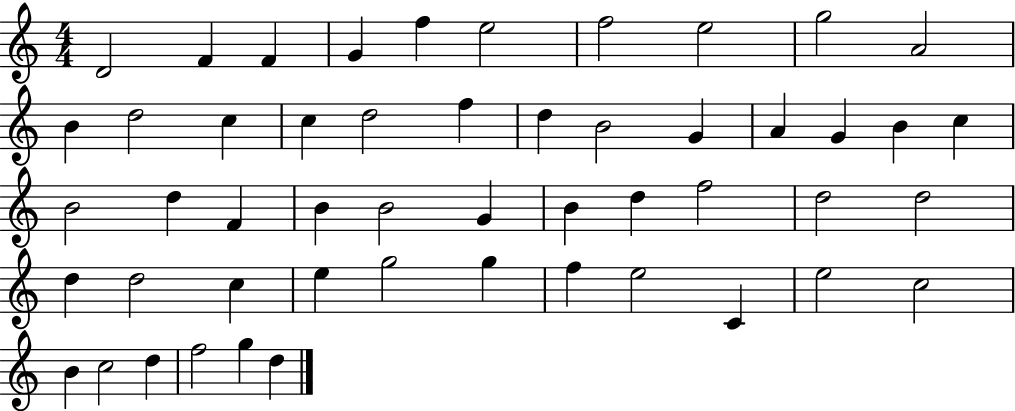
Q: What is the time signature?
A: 4/4